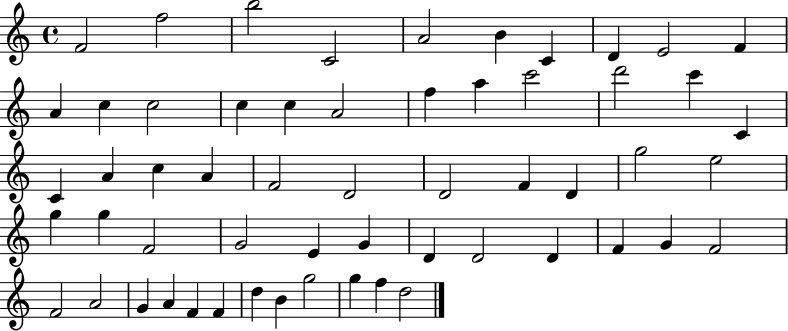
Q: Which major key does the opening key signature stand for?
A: C major